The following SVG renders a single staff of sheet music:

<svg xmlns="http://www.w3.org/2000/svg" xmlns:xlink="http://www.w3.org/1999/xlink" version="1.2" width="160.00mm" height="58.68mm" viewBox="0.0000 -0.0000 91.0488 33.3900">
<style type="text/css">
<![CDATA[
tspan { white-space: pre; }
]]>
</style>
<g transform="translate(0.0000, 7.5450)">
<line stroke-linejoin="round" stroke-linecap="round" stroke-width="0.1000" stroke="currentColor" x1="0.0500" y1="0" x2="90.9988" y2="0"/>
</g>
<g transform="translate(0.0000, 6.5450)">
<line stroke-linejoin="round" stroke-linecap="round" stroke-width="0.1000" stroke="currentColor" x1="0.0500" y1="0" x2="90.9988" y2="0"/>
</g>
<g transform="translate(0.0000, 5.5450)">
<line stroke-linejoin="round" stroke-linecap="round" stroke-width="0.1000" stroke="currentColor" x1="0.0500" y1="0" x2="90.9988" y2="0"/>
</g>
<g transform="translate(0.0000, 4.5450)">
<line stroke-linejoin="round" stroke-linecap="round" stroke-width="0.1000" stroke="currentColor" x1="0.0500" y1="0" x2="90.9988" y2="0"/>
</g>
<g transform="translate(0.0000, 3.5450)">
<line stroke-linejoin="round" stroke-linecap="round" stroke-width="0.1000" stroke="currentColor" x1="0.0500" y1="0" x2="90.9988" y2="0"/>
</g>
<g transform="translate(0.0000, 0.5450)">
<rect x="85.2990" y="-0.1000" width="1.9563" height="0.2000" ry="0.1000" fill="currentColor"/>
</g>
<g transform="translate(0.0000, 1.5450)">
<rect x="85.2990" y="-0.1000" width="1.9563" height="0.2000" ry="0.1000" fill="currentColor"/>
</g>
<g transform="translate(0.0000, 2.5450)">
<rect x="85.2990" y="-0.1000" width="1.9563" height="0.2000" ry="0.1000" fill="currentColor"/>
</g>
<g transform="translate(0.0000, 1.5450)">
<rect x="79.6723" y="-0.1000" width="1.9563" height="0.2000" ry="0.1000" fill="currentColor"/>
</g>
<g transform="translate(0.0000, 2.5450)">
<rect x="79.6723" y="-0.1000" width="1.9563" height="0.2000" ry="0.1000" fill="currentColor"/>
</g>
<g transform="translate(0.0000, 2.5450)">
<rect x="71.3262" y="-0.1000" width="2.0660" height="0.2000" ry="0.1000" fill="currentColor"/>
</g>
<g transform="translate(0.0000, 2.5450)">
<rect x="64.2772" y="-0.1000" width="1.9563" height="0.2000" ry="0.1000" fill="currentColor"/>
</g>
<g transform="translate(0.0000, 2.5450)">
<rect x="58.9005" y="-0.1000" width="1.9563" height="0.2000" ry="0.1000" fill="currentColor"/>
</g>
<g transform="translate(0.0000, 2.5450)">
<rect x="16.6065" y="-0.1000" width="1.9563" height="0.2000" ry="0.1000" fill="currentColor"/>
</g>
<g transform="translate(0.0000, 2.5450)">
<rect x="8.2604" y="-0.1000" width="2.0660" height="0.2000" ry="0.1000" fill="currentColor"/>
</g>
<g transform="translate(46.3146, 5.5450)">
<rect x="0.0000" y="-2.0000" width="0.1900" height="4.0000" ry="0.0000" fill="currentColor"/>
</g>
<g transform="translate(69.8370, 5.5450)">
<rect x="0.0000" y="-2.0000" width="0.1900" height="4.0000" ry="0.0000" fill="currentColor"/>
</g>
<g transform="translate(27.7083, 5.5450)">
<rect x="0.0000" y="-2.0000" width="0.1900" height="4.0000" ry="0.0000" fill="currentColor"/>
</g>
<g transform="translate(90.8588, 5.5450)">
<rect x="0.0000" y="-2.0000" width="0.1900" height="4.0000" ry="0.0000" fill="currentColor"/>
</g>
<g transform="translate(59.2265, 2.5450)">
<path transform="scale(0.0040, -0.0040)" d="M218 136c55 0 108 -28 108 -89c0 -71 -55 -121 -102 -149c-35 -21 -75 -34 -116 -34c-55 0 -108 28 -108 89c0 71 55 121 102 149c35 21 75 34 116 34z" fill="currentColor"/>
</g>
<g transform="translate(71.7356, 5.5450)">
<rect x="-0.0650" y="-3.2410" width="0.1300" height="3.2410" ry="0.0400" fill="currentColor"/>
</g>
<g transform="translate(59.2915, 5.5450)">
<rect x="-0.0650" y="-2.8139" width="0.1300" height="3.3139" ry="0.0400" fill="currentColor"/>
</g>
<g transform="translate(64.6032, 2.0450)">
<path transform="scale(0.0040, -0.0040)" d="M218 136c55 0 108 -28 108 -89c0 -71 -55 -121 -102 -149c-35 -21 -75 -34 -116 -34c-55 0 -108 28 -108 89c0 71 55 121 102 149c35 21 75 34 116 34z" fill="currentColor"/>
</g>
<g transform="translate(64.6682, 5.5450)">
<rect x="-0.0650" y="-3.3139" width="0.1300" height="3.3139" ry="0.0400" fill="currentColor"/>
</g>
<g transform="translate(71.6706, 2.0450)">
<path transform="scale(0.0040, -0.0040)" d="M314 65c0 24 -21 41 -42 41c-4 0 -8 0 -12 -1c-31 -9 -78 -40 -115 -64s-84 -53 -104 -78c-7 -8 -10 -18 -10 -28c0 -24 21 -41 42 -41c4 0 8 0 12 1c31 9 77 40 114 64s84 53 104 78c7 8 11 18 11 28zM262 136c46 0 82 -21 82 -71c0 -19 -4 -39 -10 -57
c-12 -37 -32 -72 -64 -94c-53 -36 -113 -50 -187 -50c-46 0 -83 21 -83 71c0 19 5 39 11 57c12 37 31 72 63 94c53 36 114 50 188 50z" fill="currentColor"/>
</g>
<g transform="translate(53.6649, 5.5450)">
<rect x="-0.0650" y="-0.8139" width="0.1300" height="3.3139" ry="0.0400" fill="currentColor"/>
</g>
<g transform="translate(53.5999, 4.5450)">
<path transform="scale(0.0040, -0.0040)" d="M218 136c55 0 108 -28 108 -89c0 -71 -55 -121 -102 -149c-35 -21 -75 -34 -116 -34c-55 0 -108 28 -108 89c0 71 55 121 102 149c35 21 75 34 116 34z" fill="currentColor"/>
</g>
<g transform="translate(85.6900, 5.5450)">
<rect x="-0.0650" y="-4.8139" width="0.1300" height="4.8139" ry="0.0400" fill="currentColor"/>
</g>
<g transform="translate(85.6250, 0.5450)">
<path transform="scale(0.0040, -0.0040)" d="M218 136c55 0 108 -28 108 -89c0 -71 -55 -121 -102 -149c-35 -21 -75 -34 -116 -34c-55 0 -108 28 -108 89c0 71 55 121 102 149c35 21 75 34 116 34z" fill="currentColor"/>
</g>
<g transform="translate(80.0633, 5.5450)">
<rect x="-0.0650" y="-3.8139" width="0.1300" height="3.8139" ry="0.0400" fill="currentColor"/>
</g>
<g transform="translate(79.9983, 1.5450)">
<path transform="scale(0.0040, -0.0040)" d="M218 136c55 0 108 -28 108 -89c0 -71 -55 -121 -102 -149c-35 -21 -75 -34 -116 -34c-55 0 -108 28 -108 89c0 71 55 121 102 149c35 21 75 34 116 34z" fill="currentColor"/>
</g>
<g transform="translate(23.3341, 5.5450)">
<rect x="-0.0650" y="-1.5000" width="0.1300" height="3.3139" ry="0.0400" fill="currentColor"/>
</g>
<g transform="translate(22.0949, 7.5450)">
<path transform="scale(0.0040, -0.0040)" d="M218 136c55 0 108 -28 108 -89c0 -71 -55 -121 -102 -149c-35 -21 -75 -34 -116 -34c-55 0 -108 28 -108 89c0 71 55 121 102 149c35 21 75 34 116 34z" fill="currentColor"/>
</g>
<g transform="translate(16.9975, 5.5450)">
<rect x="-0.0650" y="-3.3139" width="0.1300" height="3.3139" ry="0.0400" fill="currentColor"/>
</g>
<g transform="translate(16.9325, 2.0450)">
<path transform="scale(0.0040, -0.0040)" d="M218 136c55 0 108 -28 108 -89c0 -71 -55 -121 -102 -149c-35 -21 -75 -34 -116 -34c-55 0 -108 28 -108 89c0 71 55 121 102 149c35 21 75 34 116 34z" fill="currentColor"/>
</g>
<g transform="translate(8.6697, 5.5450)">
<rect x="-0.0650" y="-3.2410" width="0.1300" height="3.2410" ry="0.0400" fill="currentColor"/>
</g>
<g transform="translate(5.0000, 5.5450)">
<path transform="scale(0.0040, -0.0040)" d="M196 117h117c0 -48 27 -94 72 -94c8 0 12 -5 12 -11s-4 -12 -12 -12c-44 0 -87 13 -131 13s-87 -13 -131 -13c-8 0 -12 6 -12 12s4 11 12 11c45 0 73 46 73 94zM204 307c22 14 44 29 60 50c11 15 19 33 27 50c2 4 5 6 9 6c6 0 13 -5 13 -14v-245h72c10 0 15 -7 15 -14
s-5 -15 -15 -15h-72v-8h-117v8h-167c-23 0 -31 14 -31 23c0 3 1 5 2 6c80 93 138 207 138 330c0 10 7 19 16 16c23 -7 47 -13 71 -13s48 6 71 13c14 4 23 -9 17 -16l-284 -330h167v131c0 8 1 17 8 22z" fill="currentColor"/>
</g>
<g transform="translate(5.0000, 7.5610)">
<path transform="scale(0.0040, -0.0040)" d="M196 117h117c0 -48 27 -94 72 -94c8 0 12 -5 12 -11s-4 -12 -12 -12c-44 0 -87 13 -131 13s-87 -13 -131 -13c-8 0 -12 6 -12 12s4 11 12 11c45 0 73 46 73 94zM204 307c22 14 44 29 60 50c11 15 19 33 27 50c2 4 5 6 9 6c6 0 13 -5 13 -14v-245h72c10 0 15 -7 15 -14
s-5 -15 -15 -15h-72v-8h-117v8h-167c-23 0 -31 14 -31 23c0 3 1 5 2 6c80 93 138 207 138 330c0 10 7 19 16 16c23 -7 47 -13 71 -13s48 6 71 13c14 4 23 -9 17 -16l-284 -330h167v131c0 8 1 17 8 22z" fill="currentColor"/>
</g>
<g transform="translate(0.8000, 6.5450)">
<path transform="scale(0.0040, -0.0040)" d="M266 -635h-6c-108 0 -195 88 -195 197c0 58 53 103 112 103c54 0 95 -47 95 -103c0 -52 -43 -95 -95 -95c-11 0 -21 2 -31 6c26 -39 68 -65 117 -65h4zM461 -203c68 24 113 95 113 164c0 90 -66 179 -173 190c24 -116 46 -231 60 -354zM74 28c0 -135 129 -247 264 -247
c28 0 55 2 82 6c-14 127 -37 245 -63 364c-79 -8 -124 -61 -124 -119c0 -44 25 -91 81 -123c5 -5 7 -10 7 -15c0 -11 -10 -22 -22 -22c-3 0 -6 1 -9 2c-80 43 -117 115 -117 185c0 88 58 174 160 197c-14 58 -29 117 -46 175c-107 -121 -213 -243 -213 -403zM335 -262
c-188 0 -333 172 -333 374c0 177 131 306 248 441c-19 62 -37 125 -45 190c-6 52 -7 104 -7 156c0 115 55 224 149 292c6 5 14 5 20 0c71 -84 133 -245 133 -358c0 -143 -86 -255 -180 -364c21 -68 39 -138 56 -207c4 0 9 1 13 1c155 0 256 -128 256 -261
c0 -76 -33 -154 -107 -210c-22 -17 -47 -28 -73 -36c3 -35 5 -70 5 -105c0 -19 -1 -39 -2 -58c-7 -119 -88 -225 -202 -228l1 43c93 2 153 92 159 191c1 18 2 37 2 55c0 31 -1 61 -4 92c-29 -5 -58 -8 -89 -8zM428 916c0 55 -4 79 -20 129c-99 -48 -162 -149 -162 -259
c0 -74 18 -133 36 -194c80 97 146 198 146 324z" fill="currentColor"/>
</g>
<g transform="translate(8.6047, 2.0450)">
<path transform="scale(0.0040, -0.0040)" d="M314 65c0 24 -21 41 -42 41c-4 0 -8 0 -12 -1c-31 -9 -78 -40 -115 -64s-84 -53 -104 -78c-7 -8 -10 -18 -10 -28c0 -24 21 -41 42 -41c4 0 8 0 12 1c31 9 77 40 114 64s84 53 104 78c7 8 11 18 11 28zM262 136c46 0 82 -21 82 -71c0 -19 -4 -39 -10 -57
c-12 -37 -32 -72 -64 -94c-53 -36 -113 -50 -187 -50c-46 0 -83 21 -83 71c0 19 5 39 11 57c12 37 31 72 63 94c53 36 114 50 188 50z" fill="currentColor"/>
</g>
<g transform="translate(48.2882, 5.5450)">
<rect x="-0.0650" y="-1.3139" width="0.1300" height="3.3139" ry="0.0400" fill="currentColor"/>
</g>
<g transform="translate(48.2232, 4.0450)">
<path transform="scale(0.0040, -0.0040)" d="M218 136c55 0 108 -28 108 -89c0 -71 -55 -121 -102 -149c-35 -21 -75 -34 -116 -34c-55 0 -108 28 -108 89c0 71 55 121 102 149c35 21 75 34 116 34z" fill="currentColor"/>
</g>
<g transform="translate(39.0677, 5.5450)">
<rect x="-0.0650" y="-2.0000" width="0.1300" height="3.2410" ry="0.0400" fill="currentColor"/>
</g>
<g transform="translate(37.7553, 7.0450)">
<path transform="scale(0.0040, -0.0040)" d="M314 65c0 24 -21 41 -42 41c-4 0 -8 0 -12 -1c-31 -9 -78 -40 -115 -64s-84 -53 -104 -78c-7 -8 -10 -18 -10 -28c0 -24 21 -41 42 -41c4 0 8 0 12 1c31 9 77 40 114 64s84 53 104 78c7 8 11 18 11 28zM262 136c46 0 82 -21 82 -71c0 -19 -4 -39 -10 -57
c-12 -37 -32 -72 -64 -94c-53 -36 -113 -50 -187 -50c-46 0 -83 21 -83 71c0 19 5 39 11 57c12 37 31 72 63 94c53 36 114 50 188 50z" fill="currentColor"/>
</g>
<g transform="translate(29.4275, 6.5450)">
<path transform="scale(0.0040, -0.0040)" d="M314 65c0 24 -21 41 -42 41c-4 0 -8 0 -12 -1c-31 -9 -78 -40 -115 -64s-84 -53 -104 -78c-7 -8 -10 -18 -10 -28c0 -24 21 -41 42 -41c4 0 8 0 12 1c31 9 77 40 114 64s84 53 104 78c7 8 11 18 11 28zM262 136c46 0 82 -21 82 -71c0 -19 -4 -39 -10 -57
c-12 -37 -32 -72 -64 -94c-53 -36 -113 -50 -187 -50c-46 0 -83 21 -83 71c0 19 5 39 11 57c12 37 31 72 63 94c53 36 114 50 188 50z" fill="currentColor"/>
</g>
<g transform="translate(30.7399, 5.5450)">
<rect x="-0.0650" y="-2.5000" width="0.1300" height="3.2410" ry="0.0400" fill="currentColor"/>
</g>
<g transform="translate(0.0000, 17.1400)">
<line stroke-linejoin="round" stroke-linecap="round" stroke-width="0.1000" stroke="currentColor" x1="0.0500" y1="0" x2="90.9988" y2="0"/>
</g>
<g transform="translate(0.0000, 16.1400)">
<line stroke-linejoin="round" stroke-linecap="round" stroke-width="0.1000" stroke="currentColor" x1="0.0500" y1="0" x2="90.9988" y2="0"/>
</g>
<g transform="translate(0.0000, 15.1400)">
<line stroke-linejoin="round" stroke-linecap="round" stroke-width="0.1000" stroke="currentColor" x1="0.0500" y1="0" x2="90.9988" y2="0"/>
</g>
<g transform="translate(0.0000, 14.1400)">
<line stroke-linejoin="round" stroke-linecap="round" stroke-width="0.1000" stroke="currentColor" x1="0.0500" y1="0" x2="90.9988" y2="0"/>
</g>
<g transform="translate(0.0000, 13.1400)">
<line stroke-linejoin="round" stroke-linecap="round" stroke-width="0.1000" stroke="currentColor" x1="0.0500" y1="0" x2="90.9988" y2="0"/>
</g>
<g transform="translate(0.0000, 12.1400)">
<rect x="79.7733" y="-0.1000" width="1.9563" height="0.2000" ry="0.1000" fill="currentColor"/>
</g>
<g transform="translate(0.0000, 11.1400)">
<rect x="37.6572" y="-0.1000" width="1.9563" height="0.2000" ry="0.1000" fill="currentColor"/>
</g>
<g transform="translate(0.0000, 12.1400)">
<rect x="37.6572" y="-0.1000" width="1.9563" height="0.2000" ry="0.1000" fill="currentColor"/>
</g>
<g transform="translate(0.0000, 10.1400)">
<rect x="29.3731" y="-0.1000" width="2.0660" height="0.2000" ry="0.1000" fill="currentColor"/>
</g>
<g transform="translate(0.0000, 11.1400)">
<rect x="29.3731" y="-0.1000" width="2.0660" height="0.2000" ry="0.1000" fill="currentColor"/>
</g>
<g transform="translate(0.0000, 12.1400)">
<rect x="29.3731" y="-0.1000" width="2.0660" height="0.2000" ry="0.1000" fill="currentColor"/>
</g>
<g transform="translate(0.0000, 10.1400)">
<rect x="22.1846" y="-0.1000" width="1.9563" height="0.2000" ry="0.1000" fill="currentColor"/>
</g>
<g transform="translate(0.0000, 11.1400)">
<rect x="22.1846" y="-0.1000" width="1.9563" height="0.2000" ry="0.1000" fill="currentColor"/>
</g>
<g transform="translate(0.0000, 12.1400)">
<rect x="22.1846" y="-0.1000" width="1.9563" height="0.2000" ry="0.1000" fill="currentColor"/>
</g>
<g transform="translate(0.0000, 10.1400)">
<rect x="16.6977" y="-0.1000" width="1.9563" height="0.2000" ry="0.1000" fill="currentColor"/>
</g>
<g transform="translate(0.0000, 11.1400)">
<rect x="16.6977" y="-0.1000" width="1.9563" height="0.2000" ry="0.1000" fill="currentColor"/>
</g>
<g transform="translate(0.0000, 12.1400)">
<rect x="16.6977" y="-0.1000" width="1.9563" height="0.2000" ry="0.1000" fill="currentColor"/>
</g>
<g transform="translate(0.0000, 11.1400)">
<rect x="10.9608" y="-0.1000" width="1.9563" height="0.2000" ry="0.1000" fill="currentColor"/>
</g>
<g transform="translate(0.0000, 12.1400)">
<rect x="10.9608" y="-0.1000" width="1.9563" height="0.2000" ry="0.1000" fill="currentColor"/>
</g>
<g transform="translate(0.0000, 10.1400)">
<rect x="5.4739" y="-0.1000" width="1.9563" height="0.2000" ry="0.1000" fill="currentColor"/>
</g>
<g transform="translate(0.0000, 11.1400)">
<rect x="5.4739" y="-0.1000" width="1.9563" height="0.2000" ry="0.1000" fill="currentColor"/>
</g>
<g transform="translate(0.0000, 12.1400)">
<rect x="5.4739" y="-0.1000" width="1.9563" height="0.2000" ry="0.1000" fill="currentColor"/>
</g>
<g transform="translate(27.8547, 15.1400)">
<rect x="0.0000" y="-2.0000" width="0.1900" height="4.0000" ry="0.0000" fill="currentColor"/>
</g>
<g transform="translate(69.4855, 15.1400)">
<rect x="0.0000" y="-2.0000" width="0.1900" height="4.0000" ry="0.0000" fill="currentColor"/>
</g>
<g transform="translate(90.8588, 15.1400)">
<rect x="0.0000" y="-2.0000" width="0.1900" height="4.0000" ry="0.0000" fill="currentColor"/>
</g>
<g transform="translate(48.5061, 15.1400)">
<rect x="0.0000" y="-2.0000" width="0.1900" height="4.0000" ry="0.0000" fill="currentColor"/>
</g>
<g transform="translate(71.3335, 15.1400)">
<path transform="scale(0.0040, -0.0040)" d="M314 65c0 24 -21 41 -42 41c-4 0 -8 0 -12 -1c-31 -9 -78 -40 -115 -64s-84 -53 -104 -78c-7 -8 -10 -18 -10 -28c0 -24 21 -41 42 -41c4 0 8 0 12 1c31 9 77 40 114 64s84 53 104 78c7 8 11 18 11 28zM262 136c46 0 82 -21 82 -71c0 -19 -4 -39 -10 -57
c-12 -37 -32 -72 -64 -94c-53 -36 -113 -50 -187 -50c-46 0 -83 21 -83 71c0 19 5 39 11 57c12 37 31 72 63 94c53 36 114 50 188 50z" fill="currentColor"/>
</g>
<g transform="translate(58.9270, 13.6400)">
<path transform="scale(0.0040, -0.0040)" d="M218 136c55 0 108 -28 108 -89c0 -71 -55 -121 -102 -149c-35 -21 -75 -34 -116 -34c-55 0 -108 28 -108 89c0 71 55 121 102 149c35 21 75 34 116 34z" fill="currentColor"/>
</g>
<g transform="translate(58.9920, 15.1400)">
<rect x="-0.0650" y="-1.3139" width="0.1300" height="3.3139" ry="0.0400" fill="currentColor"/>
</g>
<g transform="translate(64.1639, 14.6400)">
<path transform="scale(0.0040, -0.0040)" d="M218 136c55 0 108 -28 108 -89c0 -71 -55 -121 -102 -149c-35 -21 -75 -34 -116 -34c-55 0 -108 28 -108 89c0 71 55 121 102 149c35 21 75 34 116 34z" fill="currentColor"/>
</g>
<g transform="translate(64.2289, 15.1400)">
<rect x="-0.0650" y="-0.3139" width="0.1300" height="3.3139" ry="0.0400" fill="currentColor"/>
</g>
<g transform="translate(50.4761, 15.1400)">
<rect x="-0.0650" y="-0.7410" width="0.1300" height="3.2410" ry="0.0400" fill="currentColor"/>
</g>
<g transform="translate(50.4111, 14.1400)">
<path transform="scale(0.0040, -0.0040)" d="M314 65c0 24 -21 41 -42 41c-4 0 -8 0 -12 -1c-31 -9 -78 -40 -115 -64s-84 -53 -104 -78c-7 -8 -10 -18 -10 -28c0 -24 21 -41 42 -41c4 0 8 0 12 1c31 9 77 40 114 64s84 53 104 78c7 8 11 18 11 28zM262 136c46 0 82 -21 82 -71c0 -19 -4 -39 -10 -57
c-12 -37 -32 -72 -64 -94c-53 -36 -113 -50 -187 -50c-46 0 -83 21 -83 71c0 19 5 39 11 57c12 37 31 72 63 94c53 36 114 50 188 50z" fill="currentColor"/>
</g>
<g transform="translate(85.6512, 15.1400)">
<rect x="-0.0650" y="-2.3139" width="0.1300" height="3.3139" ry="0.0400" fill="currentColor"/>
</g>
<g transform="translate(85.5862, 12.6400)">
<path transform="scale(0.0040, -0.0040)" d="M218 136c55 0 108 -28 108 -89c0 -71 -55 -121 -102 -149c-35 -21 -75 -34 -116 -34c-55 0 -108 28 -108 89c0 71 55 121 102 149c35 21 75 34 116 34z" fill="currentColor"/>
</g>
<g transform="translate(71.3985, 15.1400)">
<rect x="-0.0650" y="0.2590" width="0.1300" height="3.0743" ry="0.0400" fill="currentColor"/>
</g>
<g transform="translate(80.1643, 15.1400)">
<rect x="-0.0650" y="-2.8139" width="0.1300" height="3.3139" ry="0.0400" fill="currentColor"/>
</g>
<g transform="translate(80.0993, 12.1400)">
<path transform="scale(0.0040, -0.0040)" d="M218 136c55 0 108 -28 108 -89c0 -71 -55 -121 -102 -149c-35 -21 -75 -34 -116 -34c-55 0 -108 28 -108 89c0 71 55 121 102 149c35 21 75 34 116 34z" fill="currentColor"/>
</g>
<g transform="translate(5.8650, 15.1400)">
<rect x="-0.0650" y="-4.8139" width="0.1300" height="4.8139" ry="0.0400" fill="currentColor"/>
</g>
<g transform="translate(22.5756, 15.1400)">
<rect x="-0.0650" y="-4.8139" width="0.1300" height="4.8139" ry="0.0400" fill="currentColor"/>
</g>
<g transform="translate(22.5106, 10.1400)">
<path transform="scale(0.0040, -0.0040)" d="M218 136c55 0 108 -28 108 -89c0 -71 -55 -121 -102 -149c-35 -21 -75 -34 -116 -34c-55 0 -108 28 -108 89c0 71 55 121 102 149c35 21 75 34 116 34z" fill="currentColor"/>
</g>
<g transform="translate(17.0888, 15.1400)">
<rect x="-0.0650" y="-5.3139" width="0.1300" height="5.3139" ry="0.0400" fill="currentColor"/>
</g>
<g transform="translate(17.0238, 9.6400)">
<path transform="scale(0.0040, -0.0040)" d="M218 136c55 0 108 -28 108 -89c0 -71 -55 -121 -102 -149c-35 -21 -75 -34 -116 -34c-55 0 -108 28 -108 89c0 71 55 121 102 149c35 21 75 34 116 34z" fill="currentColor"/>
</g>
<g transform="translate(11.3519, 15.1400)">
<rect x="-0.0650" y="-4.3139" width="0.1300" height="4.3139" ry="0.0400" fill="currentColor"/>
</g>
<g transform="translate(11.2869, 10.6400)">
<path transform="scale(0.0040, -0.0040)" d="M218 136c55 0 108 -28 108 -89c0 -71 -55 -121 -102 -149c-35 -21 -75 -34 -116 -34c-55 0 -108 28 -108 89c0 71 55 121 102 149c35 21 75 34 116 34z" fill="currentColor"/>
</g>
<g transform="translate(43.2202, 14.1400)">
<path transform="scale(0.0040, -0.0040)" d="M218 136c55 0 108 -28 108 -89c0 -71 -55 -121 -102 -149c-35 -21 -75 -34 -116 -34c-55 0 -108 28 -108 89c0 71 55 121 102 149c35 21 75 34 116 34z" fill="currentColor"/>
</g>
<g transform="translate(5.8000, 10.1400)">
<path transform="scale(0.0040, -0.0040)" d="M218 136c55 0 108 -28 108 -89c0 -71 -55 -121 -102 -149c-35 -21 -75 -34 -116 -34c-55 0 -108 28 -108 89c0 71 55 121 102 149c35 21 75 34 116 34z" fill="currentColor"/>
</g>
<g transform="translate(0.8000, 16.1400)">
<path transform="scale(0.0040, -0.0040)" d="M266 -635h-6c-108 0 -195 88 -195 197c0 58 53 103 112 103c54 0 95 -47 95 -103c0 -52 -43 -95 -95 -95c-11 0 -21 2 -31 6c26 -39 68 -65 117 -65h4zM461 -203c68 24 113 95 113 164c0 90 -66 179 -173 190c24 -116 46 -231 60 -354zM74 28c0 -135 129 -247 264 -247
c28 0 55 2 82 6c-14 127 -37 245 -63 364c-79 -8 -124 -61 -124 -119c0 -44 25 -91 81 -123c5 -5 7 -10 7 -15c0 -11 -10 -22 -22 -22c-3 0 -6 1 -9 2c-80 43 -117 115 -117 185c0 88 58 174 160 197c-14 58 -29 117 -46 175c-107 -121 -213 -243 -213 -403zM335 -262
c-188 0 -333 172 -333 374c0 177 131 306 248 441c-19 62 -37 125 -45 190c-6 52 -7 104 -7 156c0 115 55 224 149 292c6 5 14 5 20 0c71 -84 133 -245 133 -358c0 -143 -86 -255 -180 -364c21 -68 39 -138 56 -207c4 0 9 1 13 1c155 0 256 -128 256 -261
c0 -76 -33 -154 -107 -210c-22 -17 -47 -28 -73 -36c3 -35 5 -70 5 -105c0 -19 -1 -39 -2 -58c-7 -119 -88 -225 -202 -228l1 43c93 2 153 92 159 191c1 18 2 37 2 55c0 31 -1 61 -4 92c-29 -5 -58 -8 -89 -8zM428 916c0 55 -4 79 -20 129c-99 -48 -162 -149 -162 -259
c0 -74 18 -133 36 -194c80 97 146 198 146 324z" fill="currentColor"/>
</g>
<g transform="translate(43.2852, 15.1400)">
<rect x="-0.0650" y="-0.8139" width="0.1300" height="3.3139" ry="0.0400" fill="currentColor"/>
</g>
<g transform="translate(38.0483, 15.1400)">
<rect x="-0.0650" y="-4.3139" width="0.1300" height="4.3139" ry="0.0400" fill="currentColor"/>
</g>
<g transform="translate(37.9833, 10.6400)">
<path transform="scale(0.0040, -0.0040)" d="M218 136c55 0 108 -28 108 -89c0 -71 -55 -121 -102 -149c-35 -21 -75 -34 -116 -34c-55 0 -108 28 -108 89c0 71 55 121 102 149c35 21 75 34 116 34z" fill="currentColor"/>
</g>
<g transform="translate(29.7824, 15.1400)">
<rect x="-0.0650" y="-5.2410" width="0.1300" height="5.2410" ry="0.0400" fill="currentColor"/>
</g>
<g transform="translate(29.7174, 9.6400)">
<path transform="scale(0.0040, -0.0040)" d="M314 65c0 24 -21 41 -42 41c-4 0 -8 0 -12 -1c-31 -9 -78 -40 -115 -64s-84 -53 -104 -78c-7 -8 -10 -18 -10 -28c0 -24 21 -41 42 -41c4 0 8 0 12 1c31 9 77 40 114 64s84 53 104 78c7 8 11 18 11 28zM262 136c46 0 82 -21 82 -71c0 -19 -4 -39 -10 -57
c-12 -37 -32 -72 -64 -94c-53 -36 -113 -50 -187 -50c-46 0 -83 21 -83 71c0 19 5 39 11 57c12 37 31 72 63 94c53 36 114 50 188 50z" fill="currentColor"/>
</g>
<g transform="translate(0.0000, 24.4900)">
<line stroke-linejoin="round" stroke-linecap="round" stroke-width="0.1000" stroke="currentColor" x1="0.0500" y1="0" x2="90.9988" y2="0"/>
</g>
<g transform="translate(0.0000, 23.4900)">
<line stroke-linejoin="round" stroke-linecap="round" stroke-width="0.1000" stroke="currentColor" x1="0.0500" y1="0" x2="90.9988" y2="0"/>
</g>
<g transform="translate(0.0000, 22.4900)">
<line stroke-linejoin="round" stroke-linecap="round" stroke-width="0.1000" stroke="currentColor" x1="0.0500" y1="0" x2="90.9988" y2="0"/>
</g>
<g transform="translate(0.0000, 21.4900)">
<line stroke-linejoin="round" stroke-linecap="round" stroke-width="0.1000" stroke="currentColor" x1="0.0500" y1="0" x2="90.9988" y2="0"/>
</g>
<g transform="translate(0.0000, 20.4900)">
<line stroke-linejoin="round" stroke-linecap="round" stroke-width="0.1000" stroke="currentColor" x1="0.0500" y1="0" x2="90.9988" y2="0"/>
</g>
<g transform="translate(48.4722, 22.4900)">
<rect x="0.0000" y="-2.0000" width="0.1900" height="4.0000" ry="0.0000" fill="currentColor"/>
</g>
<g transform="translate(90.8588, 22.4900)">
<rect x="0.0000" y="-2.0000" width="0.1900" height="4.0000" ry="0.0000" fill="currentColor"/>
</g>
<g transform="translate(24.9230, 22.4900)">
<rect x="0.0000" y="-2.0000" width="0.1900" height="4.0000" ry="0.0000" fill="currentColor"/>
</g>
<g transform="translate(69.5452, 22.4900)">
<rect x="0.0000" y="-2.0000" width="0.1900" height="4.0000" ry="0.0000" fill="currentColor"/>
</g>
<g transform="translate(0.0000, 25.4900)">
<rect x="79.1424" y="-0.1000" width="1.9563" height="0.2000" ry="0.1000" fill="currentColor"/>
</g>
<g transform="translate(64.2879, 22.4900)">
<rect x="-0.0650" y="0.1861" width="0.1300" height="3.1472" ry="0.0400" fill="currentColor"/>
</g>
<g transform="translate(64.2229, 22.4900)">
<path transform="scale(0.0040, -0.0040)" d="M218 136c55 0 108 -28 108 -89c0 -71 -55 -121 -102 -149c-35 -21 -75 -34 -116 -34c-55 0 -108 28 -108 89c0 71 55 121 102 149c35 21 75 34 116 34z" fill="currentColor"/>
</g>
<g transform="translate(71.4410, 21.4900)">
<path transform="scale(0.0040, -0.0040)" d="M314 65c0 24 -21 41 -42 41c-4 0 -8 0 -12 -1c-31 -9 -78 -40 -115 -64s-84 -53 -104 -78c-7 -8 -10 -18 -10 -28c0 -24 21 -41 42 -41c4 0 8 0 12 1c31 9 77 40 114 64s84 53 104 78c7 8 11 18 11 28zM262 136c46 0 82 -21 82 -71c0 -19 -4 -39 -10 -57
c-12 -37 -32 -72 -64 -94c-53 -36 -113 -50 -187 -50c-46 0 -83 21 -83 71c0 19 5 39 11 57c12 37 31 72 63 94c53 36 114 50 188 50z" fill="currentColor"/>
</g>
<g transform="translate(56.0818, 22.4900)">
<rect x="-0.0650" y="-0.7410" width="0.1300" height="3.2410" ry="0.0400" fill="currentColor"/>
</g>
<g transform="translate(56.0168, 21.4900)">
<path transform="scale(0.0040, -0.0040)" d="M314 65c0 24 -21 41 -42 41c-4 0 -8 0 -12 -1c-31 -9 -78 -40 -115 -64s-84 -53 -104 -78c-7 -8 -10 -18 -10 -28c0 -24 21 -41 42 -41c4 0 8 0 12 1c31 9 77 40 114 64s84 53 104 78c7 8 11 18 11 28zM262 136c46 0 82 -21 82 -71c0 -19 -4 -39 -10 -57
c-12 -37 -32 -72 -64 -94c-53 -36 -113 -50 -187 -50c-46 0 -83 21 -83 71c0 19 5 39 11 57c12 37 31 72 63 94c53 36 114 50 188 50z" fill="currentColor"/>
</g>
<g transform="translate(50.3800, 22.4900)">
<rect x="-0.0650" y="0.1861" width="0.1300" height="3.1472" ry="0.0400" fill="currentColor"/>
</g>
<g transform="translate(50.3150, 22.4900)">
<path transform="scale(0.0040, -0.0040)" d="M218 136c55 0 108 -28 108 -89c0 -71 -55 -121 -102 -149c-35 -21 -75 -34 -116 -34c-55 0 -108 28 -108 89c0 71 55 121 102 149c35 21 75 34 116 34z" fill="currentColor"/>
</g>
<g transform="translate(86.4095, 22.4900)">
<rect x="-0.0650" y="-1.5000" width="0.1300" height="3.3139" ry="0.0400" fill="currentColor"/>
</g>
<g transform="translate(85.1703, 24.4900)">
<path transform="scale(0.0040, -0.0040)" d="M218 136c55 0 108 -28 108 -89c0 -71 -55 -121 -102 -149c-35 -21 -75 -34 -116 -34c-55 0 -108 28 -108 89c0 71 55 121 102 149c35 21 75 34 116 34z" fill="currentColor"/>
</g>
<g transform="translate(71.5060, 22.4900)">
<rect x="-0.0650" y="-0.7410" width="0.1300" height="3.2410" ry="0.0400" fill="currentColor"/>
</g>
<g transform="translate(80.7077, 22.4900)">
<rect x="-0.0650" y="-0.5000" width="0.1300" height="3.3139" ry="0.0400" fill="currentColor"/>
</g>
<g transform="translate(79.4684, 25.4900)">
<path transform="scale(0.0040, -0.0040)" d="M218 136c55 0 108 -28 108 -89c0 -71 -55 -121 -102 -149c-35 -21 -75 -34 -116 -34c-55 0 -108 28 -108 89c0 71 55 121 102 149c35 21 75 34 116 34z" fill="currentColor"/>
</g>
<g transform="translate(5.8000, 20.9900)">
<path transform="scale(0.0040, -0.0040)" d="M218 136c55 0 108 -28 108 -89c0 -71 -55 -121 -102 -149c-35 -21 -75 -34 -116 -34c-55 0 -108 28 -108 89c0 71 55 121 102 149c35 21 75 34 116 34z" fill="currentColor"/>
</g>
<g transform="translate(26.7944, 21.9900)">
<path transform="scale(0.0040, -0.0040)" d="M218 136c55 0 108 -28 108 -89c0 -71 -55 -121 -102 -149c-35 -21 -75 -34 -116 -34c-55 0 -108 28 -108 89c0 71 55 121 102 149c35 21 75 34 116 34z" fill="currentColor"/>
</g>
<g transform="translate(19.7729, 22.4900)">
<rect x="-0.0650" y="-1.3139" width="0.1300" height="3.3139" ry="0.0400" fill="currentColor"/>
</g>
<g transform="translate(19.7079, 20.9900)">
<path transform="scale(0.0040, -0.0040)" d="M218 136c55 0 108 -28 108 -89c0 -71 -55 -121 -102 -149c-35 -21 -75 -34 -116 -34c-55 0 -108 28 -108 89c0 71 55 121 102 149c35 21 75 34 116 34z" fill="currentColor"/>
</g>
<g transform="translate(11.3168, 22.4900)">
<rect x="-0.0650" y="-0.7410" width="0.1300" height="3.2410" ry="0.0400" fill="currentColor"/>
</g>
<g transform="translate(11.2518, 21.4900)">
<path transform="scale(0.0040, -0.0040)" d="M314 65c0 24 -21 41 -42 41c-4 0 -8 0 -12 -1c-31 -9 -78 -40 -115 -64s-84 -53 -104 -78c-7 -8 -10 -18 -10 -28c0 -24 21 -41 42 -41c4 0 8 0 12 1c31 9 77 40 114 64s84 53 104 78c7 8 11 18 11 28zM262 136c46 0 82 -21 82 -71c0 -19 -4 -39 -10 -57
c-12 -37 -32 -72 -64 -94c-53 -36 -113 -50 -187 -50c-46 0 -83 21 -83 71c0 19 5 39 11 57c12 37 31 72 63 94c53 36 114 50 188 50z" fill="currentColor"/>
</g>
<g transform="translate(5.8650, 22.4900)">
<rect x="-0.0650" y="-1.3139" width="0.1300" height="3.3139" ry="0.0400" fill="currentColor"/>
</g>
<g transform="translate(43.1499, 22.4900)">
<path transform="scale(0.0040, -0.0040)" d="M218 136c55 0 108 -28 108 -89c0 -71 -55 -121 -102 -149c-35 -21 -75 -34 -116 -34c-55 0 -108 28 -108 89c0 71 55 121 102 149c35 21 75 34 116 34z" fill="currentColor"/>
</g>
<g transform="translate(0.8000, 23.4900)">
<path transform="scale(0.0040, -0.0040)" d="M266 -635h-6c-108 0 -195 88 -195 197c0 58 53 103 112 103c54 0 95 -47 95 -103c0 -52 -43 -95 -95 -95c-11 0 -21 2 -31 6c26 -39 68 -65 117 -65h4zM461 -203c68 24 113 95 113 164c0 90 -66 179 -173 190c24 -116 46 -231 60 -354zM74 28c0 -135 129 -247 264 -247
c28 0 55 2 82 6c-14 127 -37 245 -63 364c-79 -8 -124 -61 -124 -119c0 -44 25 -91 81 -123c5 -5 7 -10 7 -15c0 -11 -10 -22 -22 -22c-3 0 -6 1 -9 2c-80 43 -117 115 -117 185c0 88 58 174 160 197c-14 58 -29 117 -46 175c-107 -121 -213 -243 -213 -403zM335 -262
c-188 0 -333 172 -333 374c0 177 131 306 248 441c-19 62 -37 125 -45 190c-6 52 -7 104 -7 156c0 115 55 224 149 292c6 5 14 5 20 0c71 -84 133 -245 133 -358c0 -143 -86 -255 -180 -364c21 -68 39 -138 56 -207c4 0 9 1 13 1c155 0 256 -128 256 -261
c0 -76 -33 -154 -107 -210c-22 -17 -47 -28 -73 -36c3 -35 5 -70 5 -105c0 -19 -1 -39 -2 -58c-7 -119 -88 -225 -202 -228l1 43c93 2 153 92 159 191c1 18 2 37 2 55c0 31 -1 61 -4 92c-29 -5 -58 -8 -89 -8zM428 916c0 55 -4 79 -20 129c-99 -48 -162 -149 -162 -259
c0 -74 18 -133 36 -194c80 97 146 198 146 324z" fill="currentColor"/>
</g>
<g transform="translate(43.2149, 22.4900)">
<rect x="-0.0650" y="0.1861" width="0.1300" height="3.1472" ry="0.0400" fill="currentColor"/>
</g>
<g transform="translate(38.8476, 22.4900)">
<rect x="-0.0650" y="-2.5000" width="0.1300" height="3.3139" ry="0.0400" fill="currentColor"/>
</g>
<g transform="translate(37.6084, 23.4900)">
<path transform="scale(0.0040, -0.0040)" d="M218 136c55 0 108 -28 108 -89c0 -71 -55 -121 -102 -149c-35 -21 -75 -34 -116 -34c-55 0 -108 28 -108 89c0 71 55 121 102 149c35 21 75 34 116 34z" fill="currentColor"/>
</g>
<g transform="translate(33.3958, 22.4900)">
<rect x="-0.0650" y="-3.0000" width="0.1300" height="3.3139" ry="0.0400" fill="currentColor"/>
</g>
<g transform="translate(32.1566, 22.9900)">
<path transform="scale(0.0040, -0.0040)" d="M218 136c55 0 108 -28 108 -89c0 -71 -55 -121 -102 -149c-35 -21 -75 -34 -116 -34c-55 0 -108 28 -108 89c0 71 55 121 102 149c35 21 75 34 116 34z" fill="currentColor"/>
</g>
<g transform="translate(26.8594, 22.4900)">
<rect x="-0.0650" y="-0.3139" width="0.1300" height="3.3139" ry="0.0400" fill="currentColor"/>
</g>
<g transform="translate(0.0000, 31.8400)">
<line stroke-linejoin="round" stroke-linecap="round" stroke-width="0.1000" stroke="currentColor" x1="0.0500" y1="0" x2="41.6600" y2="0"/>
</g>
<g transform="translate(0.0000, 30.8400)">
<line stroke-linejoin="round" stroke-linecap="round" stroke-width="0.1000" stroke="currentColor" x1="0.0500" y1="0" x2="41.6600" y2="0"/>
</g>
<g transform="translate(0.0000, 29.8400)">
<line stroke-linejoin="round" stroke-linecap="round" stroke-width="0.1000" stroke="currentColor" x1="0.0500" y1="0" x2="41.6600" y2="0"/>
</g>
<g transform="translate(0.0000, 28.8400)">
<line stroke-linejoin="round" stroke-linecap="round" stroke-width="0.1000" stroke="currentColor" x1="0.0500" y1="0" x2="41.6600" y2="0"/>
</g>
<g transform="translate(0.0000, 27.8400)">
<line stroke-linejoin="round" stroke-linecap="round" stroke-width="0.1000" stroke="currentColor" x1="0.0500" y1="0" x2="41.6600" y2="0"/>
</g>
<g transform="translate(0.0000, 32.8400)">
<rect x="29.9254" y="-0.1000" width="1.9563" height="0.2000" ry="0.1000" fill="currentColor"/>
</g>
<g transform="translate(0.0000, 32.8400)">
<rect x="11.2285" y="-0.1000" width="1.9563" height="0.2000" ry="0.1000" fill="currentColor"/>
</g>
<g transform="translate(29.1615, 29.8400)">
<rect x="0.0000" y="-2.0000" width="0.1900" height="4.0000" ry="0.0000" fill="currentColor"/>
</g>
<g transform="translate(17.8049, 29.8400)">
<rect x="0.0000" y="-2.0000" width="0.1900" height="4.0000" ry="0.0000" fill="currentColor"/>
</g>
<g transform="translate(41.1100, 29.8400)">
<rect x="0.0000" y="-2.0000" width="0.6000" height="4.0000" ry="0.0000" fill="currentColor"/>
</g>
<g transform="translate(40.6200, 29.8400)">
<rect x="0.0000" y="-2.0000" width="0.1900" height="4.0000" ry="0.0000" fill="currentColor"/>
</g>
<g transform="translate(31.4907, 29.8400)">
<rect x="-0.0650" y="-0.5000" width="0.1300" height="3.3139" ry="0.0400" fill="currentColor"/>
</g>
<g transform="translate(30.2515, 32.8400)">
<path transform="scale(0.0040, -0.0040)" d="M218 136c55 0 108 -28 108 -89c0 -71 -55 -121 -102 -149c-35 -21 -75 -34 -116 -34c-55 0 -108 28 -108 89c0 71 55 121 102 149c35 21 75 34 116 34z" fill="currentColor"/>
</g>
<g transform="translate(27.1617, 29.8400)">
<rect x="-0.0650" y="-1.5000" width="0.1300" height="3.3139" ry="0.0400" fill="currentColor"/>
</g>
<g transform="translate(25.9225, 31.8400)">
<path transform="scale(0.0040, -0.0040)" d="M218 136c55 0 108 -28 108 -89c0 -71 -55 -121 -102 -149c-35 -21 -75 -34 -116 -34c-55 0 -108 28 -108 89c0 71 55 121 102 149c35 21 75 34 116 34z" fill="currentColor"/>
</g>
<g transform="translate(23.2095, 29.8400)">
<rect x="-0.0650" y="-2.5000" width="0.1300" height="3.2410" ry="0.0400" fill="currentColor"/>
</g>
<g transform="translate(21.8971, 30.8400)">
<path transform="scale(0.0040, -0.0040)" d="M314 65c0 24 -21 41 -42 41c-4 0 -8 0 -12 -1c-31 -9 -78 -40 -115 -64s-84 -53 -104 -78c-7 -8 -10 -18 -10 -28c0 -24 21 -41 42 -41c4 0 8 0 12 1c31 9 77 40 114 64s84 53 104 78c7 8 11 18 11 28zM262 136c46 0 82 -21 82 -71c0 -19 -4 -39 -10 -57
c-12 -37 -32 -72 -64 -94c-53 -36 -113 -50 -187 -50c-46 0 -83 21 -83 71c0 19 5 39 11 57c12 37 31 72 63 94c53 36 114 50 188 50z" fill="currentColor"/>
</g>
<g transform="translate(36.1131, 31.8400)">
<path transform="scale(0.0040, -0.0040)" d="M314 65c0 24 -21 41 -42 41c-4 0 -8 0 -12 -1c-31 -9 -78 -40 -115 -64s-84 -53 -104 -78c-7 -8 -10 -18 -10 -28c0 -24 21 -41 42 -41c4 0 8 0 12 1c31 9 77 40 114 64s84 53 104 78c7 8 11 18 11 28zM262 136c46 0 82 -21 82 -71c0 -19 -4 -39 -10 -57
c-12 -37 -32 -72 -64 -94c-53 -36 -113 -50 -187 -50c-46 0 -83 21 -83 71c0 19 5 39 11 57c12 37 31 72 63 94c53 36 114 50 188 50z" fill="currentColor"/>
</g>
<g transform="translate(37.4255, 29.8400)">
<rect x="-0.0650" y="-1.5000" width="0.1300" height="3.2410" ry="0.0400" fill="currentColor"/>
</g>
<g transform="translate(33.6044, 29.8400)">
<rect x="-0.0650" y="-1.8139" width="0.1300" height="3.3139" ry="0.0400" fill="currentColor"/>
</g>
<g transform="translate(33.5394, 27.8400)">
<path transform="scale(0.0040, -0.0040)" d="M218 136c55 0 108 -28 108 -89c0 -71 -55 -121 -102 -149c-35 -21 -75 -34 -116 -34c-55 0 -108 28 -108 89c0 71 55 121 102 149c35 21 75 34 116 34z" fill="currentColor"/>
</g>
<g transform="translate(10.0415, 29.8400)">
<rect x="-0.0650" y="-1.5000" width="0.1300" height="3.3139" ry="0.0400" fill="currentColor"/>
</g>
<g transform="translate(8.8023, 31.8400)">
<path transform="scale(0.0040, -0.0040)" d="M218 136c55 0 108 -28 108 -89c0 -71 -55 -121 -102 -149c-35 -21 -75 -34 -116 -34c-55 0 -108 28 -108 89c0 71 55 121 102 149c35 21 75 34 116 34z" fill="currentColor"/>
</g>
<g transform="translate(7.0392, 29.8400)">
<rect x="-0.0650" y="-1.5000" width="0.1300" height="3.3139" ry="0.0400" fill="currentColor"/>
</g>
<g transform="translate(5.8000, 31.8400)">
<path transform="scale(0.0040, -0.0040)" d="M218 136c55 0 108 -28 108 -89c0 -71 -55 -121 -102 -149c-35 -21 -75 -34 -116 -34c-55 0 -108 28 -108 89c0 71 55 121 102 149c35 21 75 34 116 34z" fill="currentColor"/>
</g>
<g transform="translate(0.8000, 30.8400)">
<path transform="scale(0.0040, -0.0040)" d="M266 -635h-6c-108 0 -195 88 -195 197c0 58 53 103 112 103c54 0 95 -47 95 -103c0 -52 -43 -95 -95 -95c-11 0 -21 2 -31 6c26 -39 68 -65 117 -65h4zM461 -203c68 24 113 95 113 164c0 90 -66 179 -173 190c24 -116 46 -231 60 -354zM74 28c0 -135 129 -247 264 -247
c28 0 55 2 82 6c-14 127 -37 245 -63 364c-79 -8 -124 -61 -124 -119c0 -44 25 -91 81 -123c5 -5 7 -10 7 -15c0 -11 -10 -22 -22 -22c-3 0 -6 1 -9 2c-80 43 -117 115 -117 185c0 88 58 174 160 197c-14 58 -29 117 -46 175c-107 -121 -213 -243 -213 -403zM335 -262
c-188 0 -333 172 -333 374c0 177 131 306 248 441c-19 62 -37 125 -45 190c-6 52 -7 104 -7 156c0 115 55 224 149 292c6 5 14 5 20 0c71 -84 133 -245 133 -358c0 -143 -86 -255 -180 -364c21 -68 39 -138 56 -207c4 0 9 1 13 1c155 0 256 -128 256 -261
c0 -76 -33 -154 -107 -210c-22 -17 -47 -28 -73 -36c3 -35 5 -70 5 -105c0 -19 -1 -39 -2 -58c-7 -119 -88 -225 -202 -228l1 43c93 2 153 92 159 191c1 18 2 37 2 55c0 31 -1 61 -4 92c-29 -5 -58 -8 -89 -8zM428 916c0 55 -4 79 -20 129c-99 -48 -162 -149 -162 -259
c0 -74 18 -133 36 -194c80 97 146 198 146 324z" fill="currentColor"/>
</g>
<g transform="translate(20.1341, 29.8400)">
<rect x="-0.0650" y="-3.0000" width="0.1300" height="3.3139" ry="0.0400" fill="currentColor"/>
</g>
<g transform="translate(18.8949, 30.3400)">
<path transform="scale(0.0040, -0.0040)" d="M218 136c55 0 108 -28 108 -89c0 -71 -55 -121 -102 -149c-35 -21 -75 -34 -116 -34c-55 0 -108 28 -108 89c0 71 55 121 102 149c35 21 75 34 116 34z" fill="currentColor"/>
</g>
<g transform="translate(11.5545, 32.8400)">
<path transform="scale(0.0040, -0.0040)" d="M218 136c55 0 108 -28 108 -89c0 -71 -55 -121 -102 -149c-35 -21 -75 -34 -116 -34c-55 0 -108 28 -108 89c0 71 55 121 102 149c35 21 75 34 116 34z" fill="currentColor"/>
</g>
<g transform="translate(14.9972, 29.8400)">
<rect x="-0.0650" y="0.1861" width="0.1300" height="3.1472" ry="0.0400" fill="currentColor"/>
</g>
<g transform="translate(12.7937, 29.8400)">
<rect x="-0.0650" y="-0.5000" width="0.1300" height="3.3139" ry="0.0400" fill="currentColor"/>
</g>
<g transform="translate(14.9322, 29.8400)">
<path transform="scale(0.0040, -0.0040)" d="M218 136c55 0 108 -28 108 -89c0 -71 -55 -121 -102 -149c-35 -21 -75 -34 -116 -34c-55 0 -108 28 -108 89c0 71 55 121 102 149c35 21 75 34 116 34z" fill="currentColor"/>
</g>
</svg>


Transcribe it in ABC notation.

X:1
T:
M:4/4
L:1/8
K:C
b4 b2 E2 | G4 F4 | e2 d2 a2 b2 | b4 c'2 e'2 |
e'2 d'2 f'2 e'2 | f'4 d'2 d2 | d4 e2 c2 | B4 a2 g2 |
e2 d4 e2 | c2 A2 G2 B2 | B2 d4 B2 | d4 C2 E2 |
E2 E2 C2 B2 | A2 G4 E2 | C2 f2 E4 |]